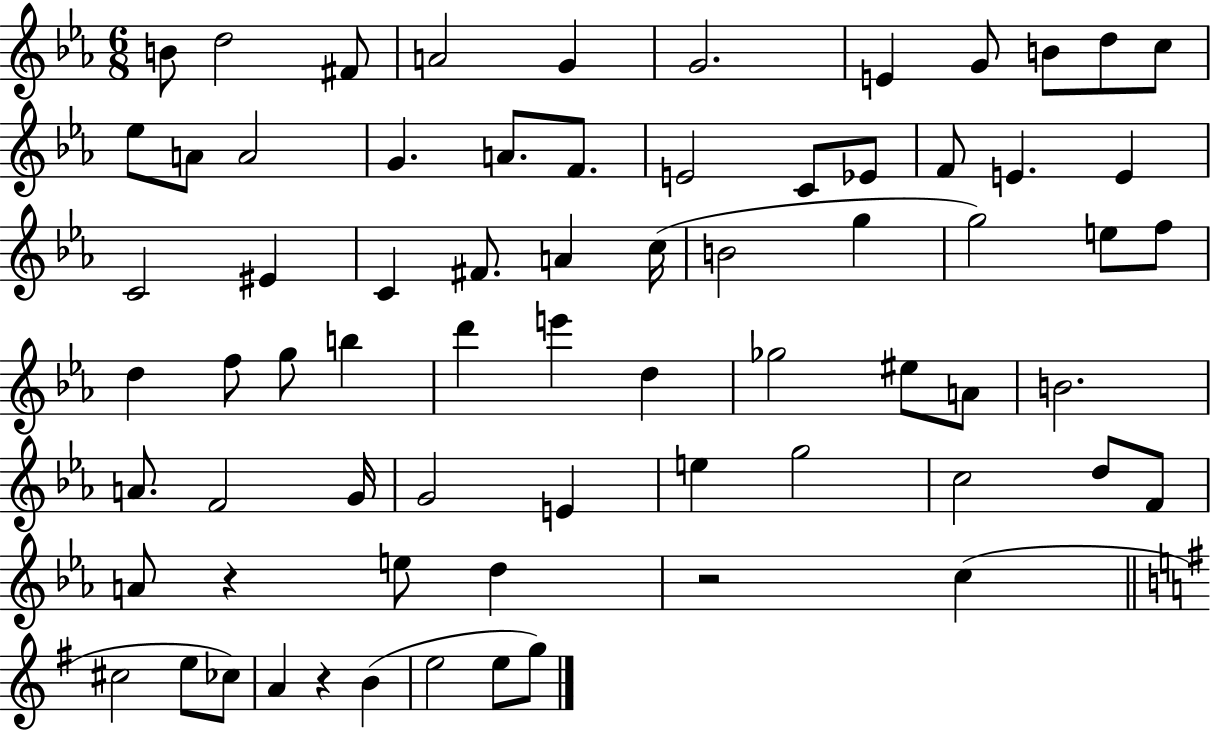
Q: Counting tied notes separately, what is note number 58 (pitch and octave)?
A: D5